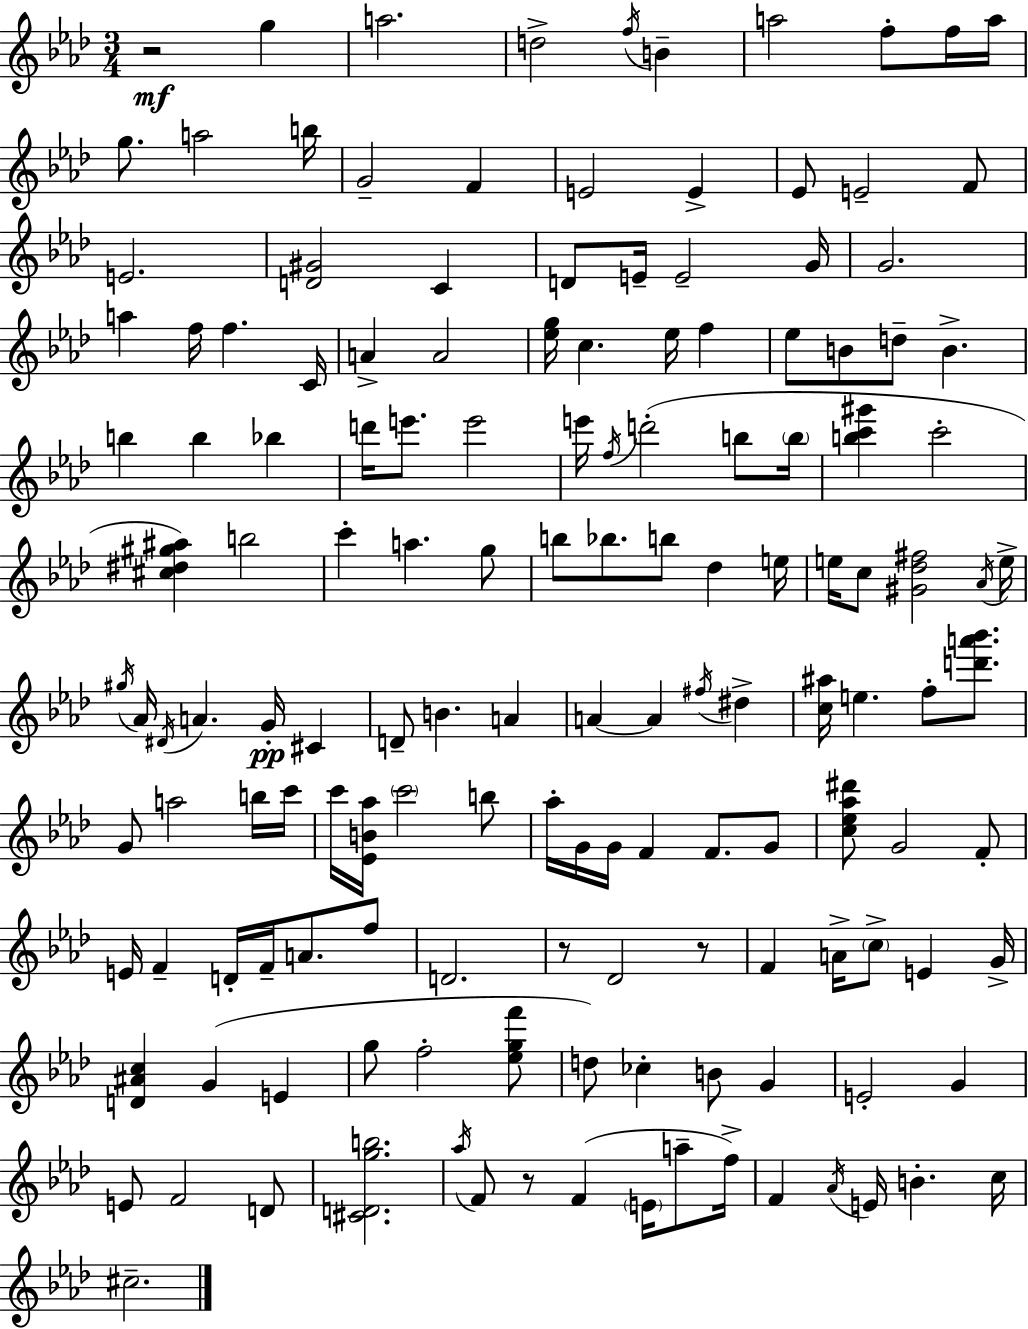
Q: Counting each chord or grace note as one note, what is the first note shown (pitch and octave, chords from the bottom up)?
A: G5